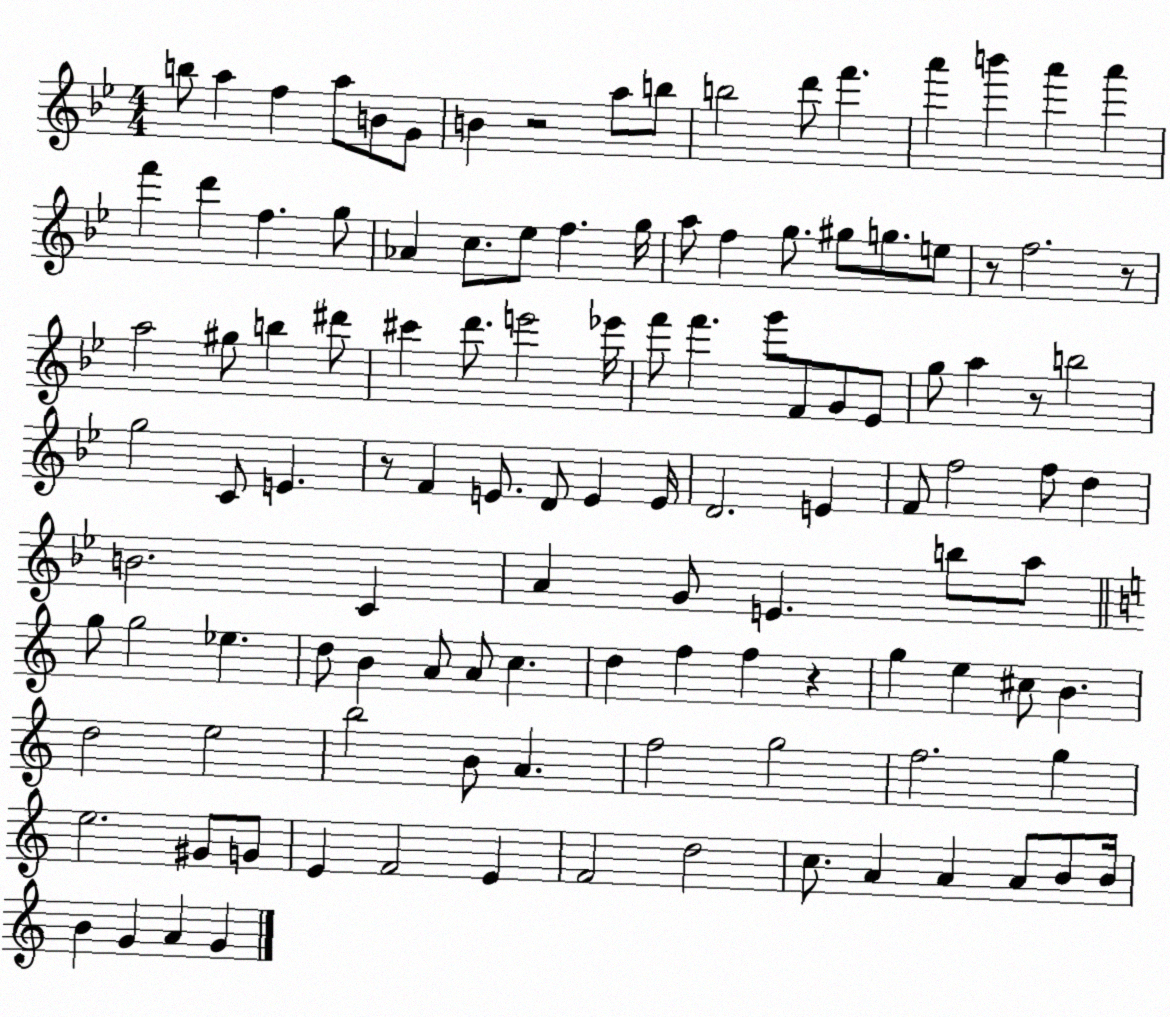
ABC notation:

X:1
T:
M:4/4
L:1/8
K:Bb
=b a2 f2 a =B G | =B2 z4 a =b | =b4 d' f'3 | a'2 =b'2 a'2 a'2 |
f'2 d'2 f3 g | _A2 c3/2 e f3 g/2 | a f2 g3/2 ^g =g3/2 =e | z f6 z |
a4 ^g =b2 ^d' | ^c'2 d'3/2 =e'4 _e'/2 | f' f'3 g' F G E | g a2 z =b4 |
g4 C =E3 | z F2 =E3/2 D =E2 =E/2 | D6 =E2 | F f4 f d2 |
=B6 C2 | A2 G =E3 =b a ||
K:C
g g4 _e3 | d B2 A A c3 | d2 f2 f2 z2 | g2 e2 ^c B3 |
d4 e4 | b4 B A3 | f4 g4 | f6 g2 |
e6 ^G =G | E2 F4 E2 | F4 d4 | c3/2 A2 A2 A B B/2 |
B2 G2 A2 G2 |]